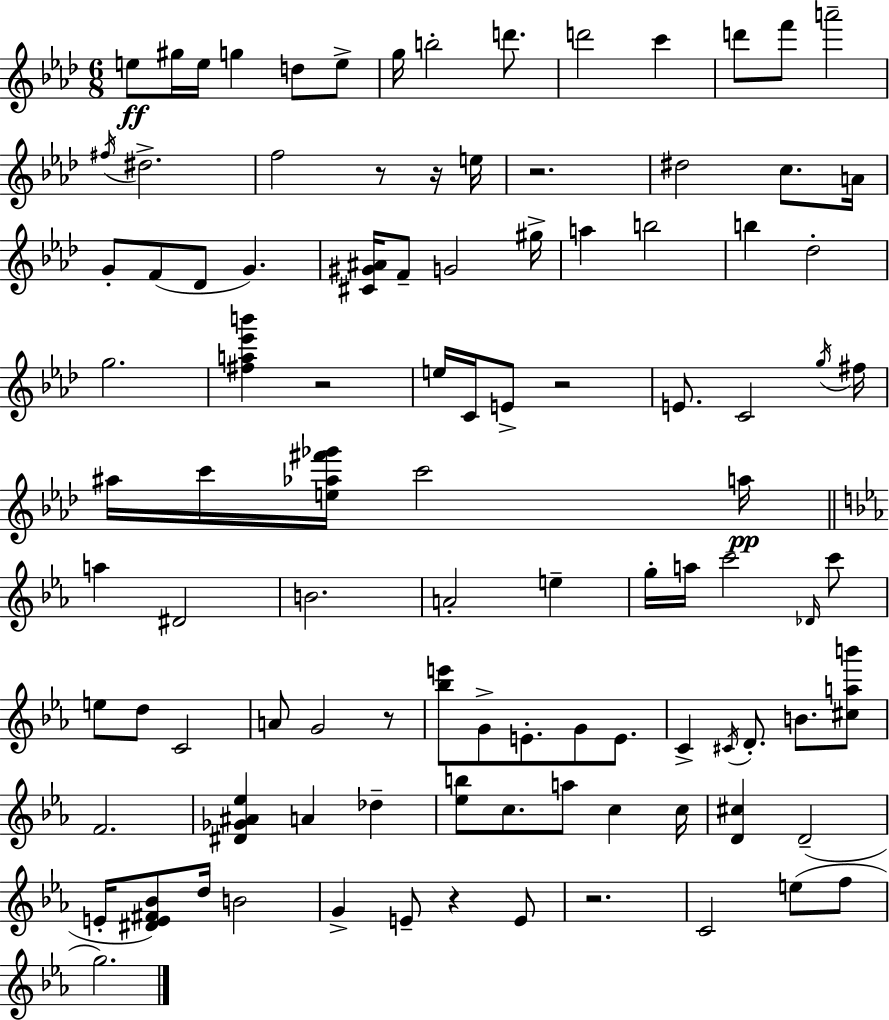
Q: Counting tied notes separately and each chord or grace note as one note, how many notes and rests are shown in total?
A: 102